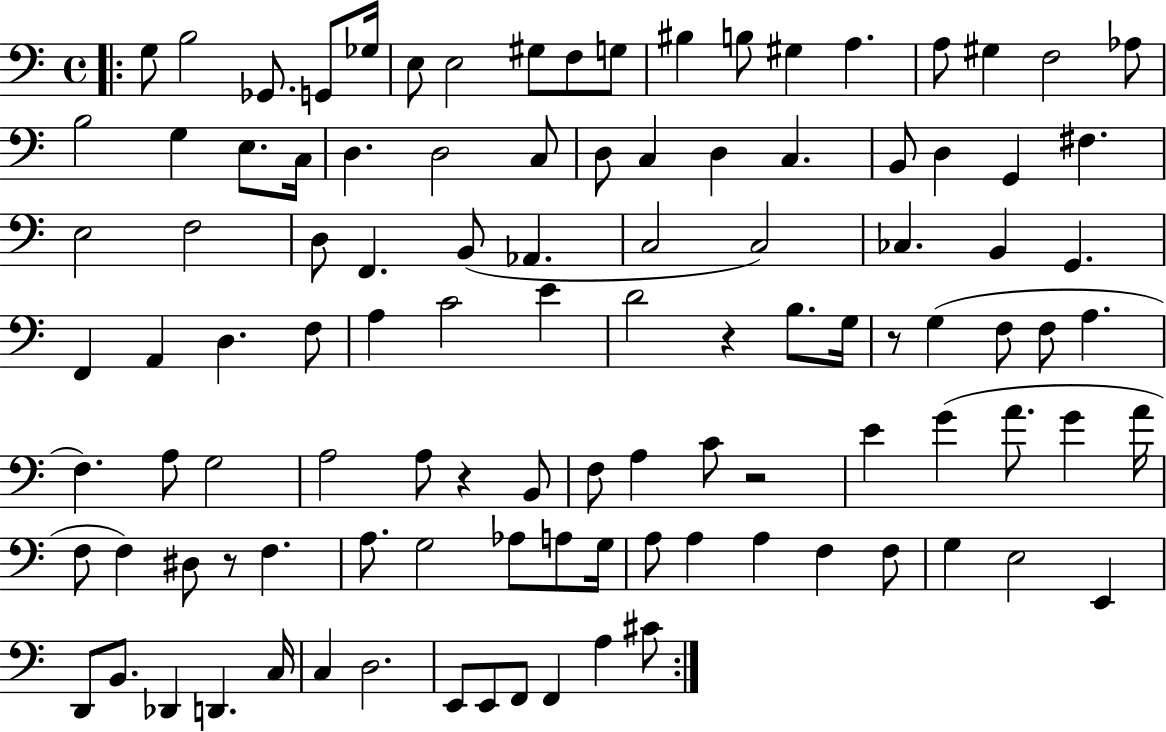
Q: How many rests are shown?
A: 5